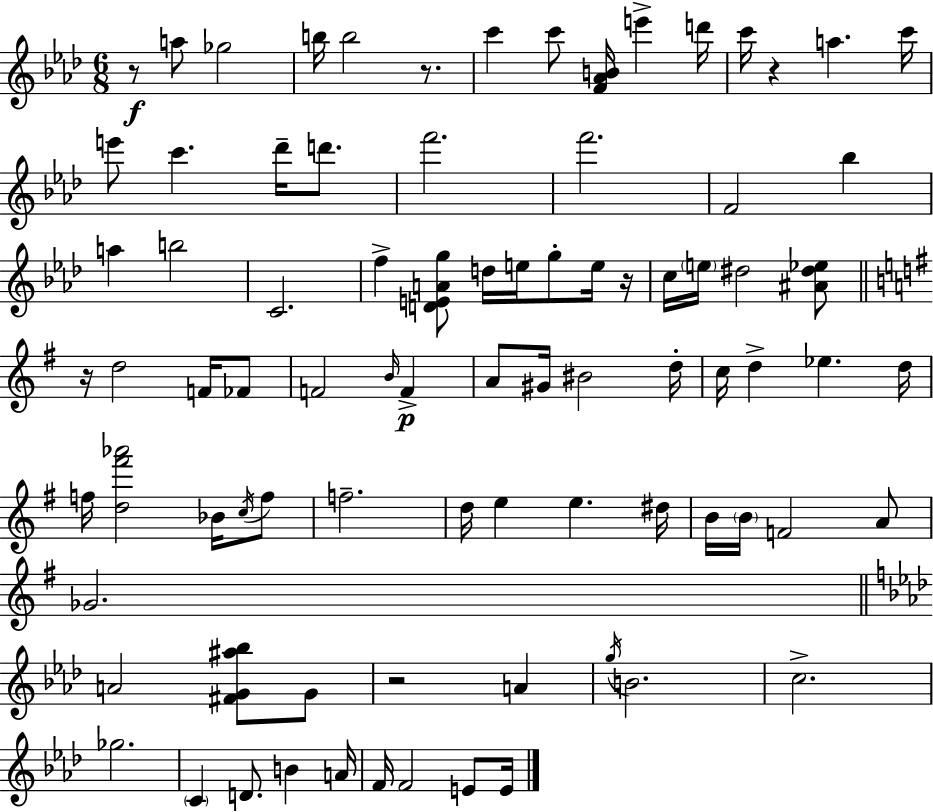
X:1
T:
M:6/8
L:1/8
K:Fm
!f!z =a _g4 | =b/2 =b4 z3/2 | c'2 c' [FA=B]/2 !accent!=e'2 =d'/2 | c'/2 z2 =a3 c'/2 |
=e' c'3 !tenuto!d'/2 =d'3/2 | f'6 | f'6 | F4 b2 |
=a2 =b4 | C6 | !accent!f2 [=D=E=Ag] =d/2 =e/2 .g =e/2 z/2 | c/2 =e/2 ^d4 [^A^d_e] ||
K:G
z/2 d4 =F/2 _F | =F4 {B/2} !p!!accent!=F2 | A ^G/2 ^B4 .d/2 | c/2 !accent!d2 _e3 d/2 |
=f/2 [d^f'_a']4 _B/2 {/c/2} =f | !tenuto!=f6 | d/2 e2 e3 ^d/2 | B/2 B/2 =F4 A |
_G6 ||
K:Fm
=A4 [^FG^ab] G | z4 =A2 | {/g/2} =B6 | !accent!c6 |
_g6 | C2 =D3/2 =B2 =A/2 | F/2 F4 =E =E/2 |]